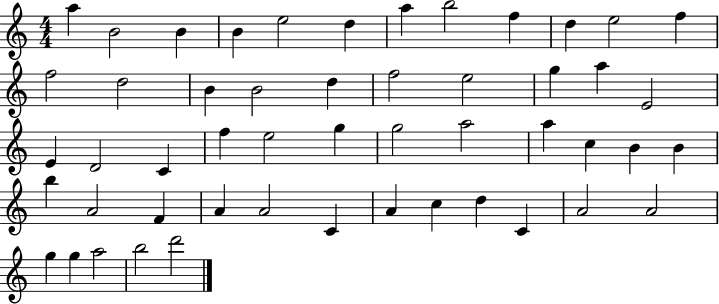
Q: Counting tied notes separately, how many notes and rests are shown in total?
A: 51